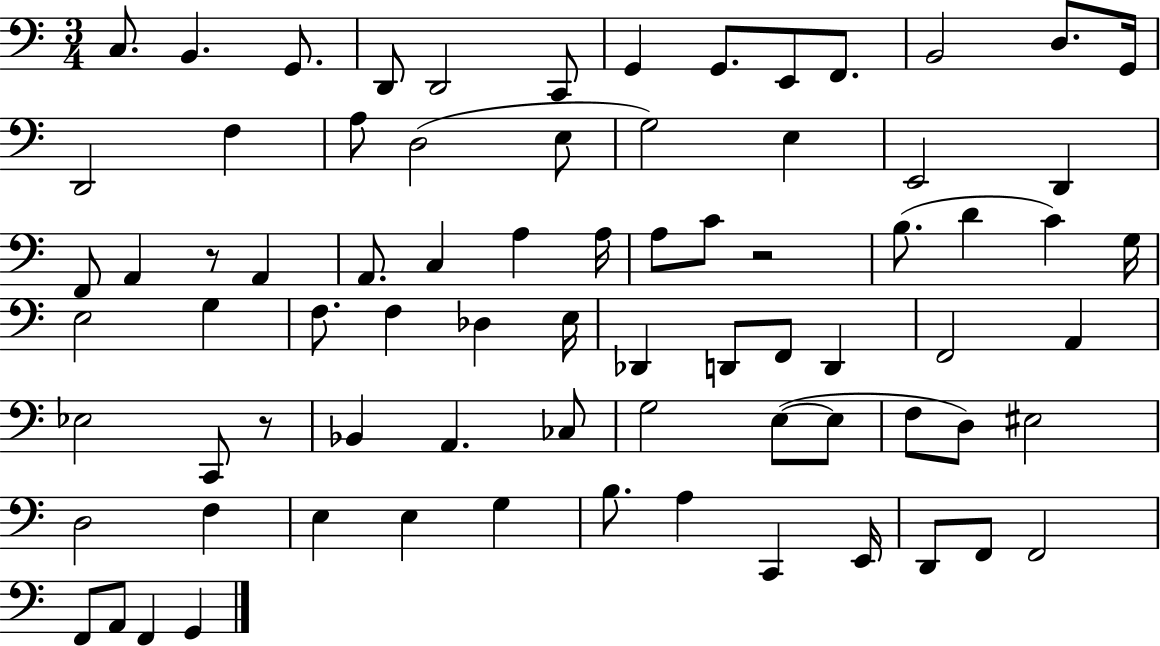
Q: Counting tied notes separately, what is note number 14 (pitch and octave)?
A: D2